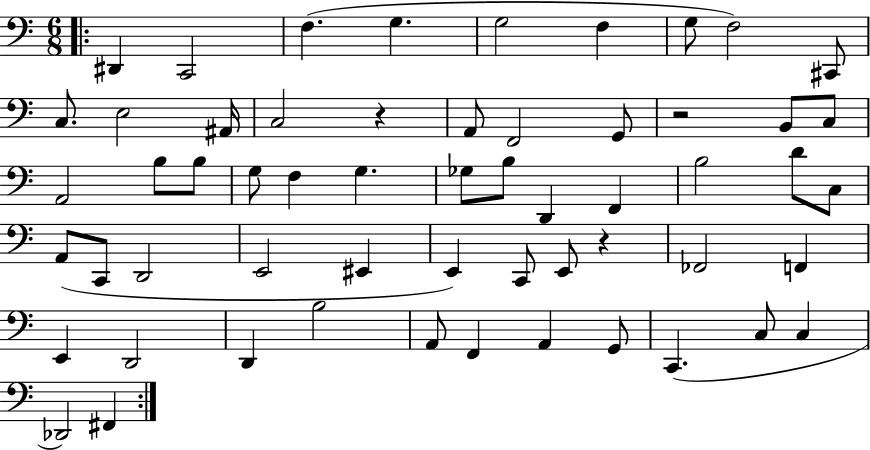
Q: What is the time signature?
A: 6/8